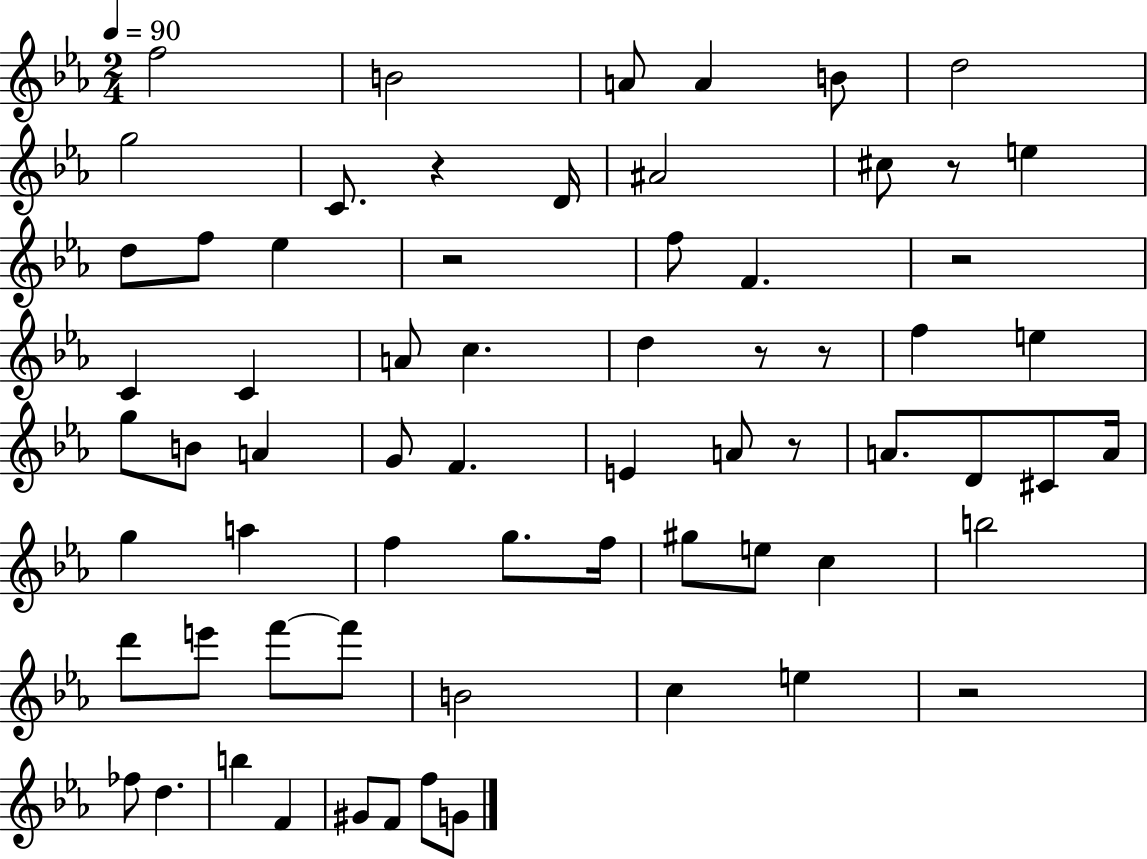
{
  \clef treble
  \numericTimeSignature
  \time 2/4
  \key ees \major
  \tempo 4 = 90
  f''2 | b'2 | a'8 a'4 b'8 | d''2 | \break g''2 | c'8. r4 d'16 | ais'2 | cis''8 r8 e''4 | \break d''8 f''8 ees''4 | r2 | f''8 f'4. | r2 | \break c'4 c'4 | a'8 c''4. | d''4 r8 r8 | f''4 e''4 | \break g''8 b'8 a'4 | g'8 f'4. | e'4 a'8 r8 | a'8. d'8 cis'8 a'16 | \break g''4 a''4 | f''4 g''8. f''16 | gis''8 e''8 c''4 | b''2 | \break d'''8 e'''8 f'''8~ f'''8 | b'2 | c''4 e''4 | r2 | \break fes''8 d''4. | b''4 f'4 | gis'8 f'8 f''8 g'8 | \bar "|."
}